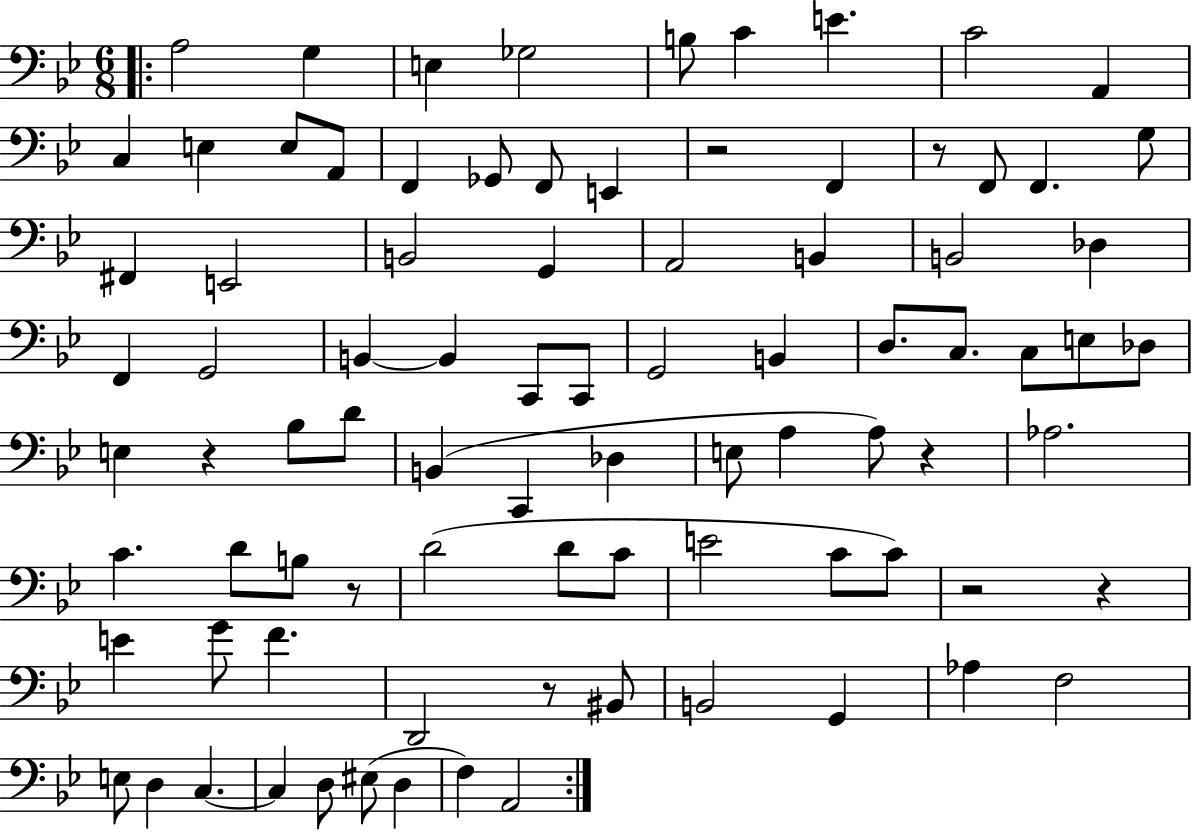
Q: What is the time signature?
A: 6/8